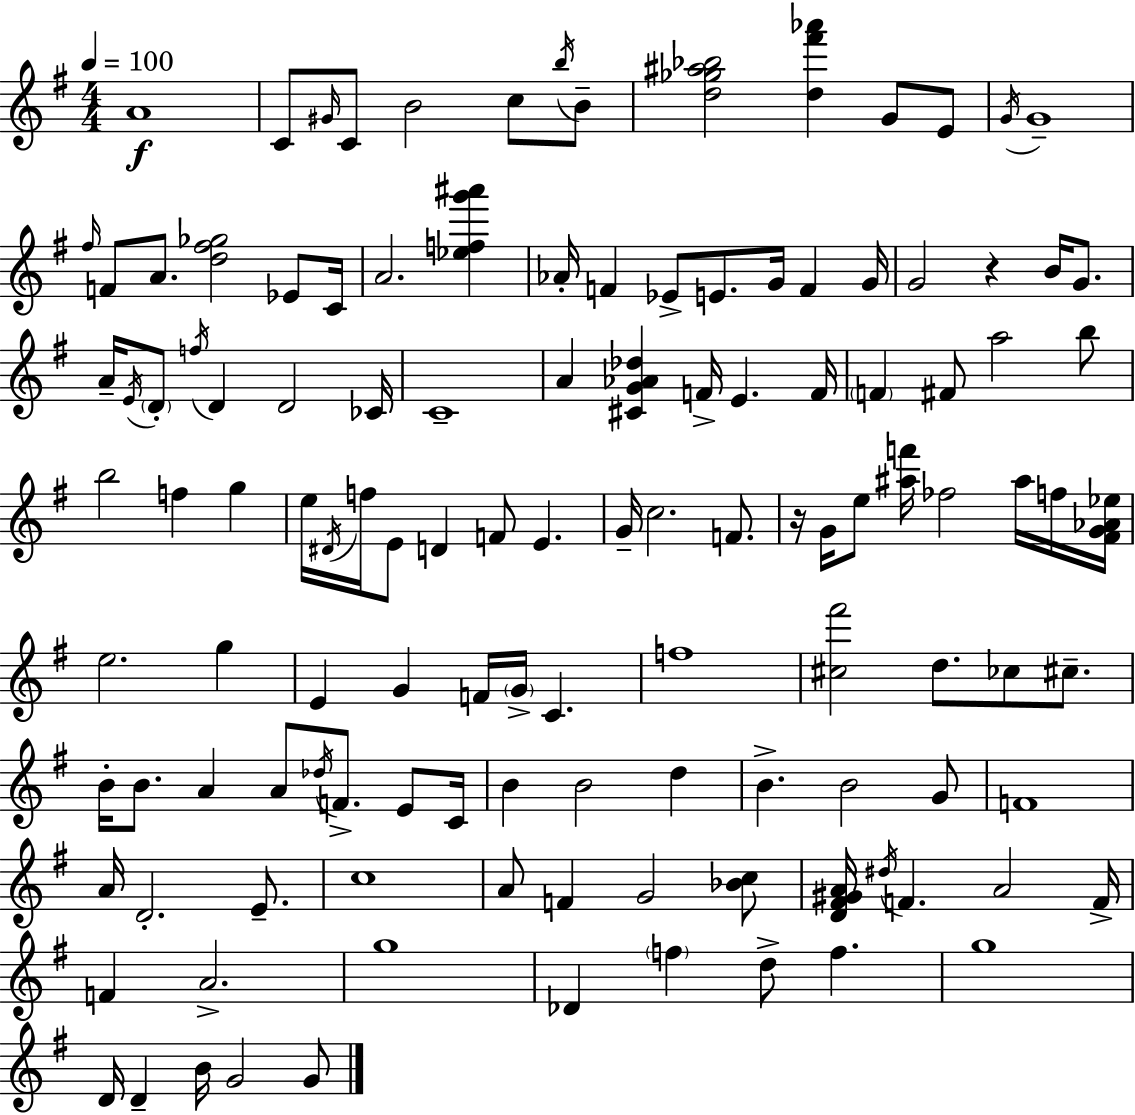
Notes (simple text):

A4/w C4/e {G#4/s} C4/e B4/h C5/e {B5/s} B4/e [D5,Gb5,A#5,Bb5]/h [D5,F#6,Ab6]/q G4/e E4/e {G4/s} G4/w {F#5/s} F4/e A4/e. [D5,F#5,Gb5]/h Eb4/e C4/s A4/h. [Eb5,F5,G6,A#6]/q Ab4/s F4/q Eb4/e E4/e. G4/s F4/q G4/s G4/h R/q B4/s G4/e. A4/s {E4/s} D4/e {F5/s} D4/q D4/h Cb4/s C4/w A4/q [C#4,G4,Ab4,Db5]/q F4/s E4/q. F4/s F4/q F#4/e A5/h B5/e B5/h F5/q G5/q E5/s {D#4/s} F5/s E4/e D4/q F4/e E4/q. G4/s C5/h. F4/e. R/s G4/s E5/e [A#5,F6]/s Fb5/h A#5/s F5/s [F#4,G4,Ab4,Eb5]/s E5/h. G5/q E4/q G4/q F4/s G4/s C4/q. F5/w [C#5,F#6]/h D5/e. Cb5/e C#5/e. B4/s B4/e. A4/q A4/e {Db5/s} F4/e. E4/e C4/s B4/q B4/h D5/q B4/q. B4/h G4/e F4/w A4/s D4/h. E4/e. C5/w A4/e F4/q G4/h [Bb4,C5]/e [D4,F#4,G#4,A4]/s {D#5/s} F4/q. A4/h F4/s F4/q A4/h. G5/w Db4/q F5/q D5/e F5/q. G5/w D4/s D4/q B4/s G4/h G4/e